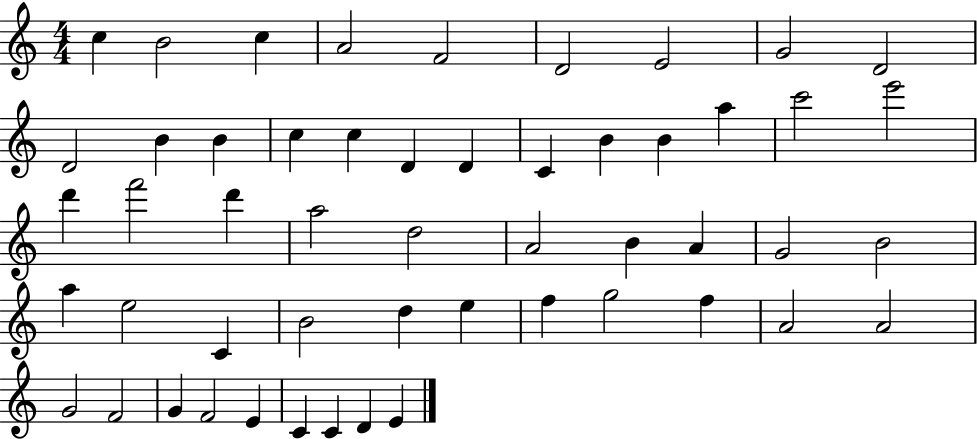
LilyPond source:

{
  \clef treble
  \numericTimeSignature
  \time 4/4
  \key c \major
  c''4 b'2 c''4 | a'2 f'2 | d'2 e'2 | g'2 d'2 | \break d'2 b'4 b'4 | c''4 c''4 d'4 d'4 | c'4 b'4 b'4 a''4 | c'''2 e'''2 | \break d'''4 f'''2 d'''4 | a''2 d''2 | a'2 b'4 a'4 | g'2 b'2 | \break a''4 e''2 c'4 | b'2 d''4 e''4 | f''4 g''2 f''4 | a'2 a'2 | \break g'2 f'2 | g'4 f'2 e'4 | c'4 c'4 d'4 e'4 | \bar "|."
}